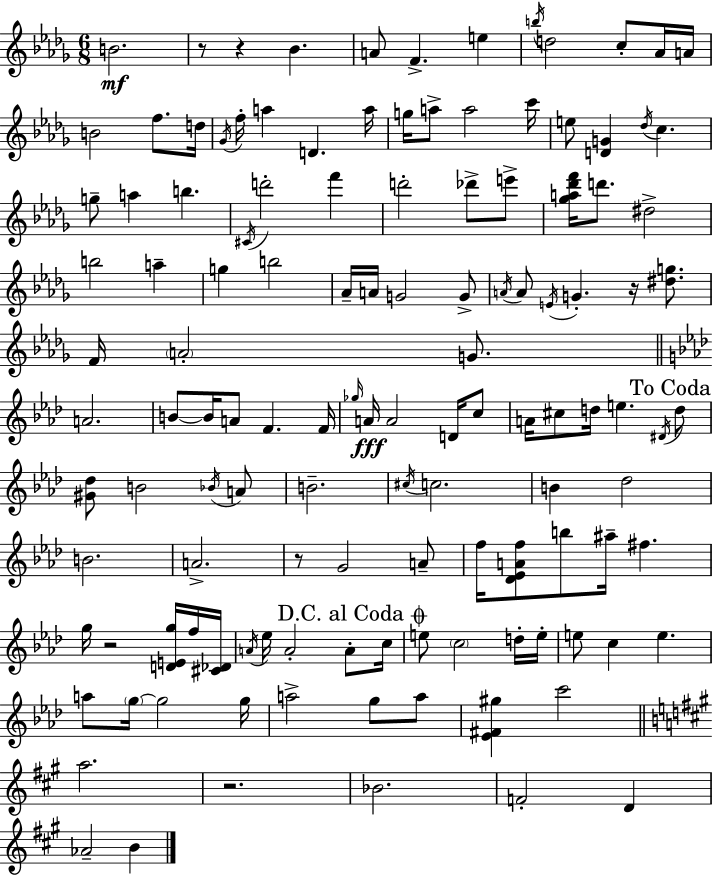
{
  \clef treble
  \numericTimeSignature
  \time 6/8
  \key bes \minor
  b'2.\mf | r8 r4 bes'4. | a'8 f'4.-> e''4 | \acciaccatura { b''16 } d''2 c''8-. aes'16 a'16 | \break b'2 f''8. d''16 | \acciaccatura { ges'16 } f''16-. a''4 d'4. a''16 | g''16 a''8-> a''2 c'''16 | e''8 <d' g'>4 \acciaccatura { des''16 } c''4. | \break g''8-- a''4 b''4. | \acciaccatura { cis'16 } d'''2-. f'''4 | d'''2-. des'''8-> e'''8-> | <ges'' a'' des''' f'''>16 d'''8. dis''2-> | \break b''2 a''4-- | g''4 b''2 | aes'16-- a'16 g'2 g'8-> | \acciaccatura { a'16 } a'8 \acciaccatura { e'16 } g'4.-. r16 <dis'' g''>8. | \break f'16 \parenthesize a'2-. g'8. | \bar "||" \break \key aes \major a'2. | b'8~ b'16 a'8 f'4. f'16 | \grace { ges''16 }\fff a'16 a'2 d'16 c''8 | a'16 cis''8 d''16 e''4. \acciaccatura { dis'16 } d''8 | \break \once \override Score.RehearsalMark.break-visibility = #begin-of-line-invisible \once \override Score.RehearsalMark.self-alignment-X = #RIGHT \mark "To Coda" <gis' des''>8 b'2 \acciaccatura { bes'16 } a'8 | b'2.-- | \acciaccatura { cis''16 } c''2. | b'4 des''2 | \break b'2. | a'2.-> | r8 g'2 a'8-- | f''16 <des' ees' a' f''>8 b''8 ais''16-- fis''4. | \break g''16 r2 <d' e' g''>16 f''16 <cis' des'>16 | \acciaccatura { a'16 } ees''16 a'2-. a'8-. c''16 | \once \override Score.RehearsalMark.break-visibility = #begin-of-line-invisible \once \override Score.RehearsalMark.self-alignment-X = #RIGHT \mark "D.C. al Coda" <>^\markup { \musicglyph "scripts.coda" } e''8 \parenthesize c''2 d''16-. e''16-. | e''8 c''4 e''4. | \break a''8 \parenthesize g''16~ g''2 g''16 | a''2-> g''8 a''8 | <ees' fis' gis''>4 c'''2 | \bar "||" \break \key a \major a''2. | r2. | bes'2. | f'2-. d'4 | \break aes'2-- b'4 | \bar "|."
}